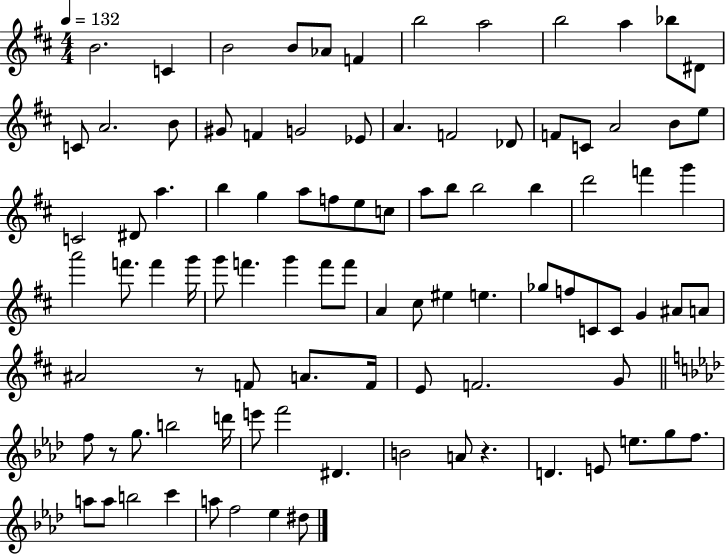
X:1
T:
M:4/4
L:1/8
Q:1/4=132
K:D
B6 =C2 | B4 B _A =F2 | b4 a4 | b4 a2 _b ^D |
=C A6 B | ^G =F2 =G4 _E | A3 =F4 _D | =F =C A4 B e |
=C4 ^D a3 | b2 g2 a =f e =c | a b b4 b2 | d'4 =f'2 g'2 |
a'4 =f'3/2 =f'2 g'/2 | g' =f'3 g'2 =f' =f' | A2 c ^e2 =e3 | _g =f =C =C =G2 ^A =A |
^A4 z =F =A3/2 =F/2 | E =F6 G ||
K:Ab
f z g3/2 =b4 =d'/2 | =e' f'4 ^D3 | =B4 =A z3 | =D3 =E =e3/2 g f3/2 |
=a =a =b4 c'2 | =a f4 e2 ^d |]